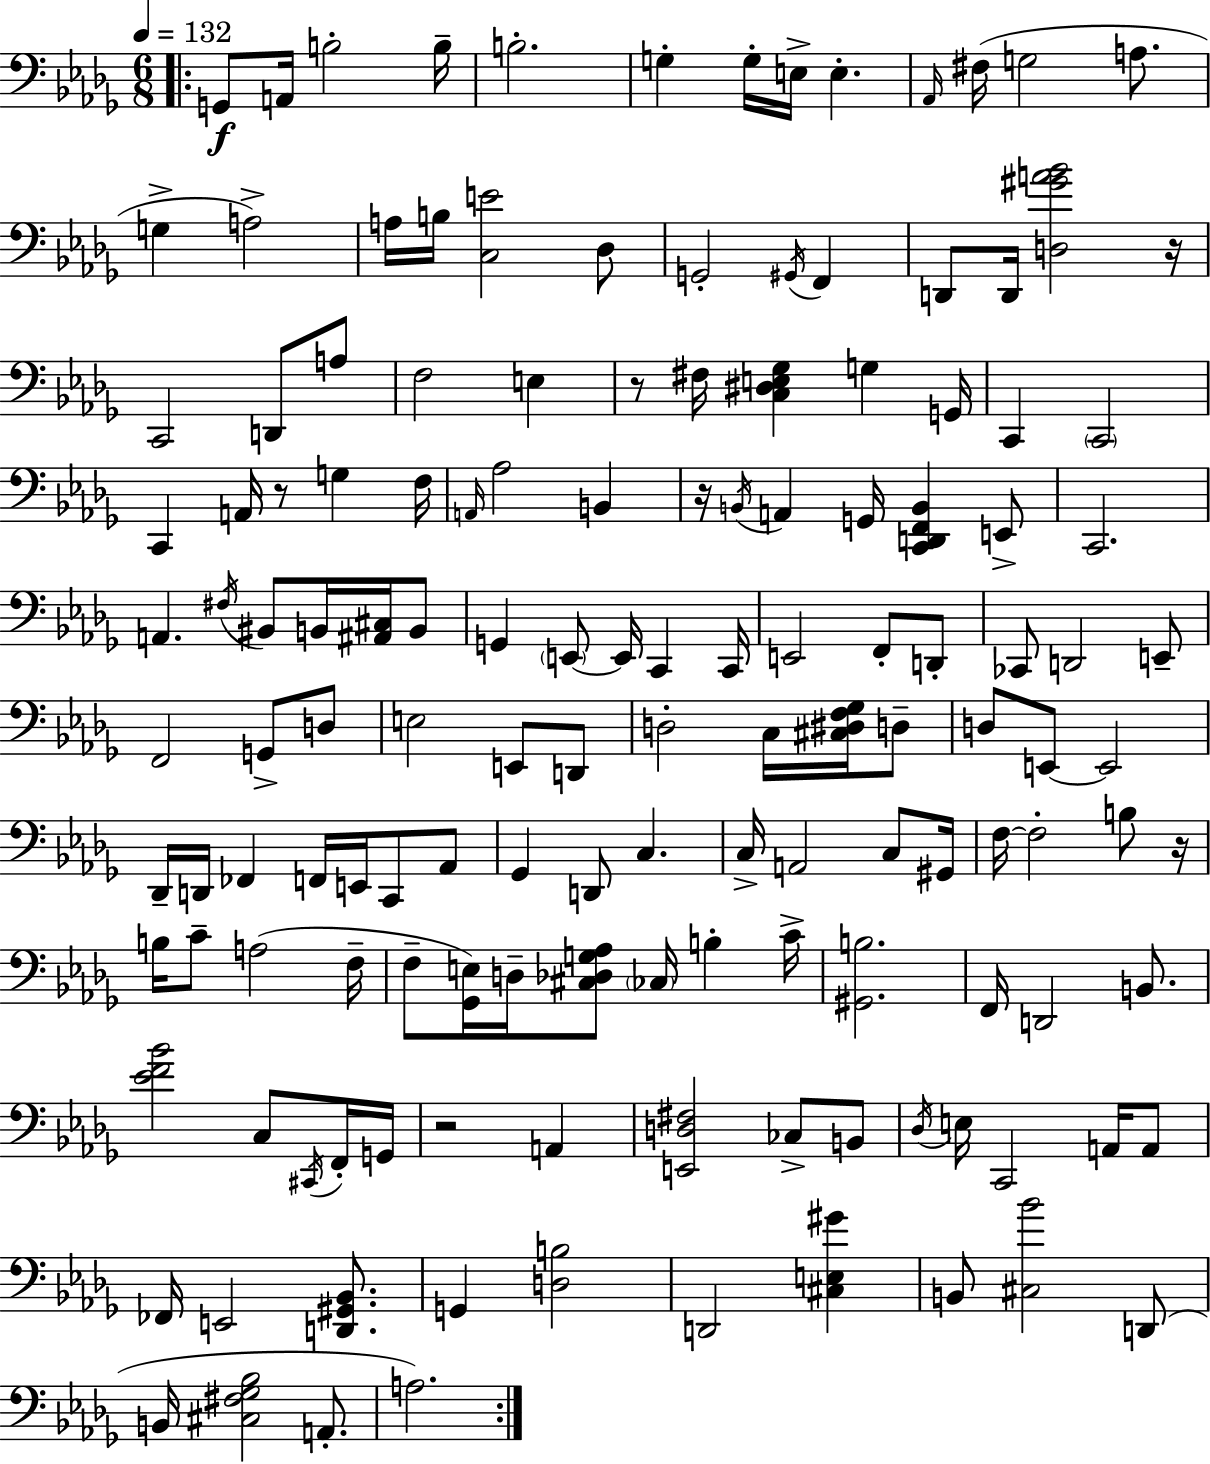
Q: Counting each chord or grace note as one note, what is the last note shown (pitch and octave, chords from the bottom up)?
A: A3